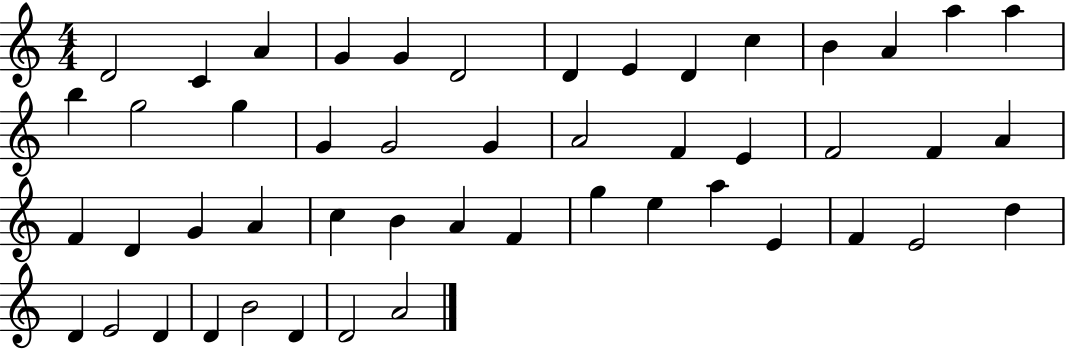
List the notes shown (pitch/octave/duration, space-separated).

D4/h C4/q A4/q G4/q G4/q D4/h D4/q E4/q D4/q C5/q B4/q A4/q A5/q A5/q B5/q G5/h G5/q G4/q G4/h G4/q A4/h F4/q E4/q F4/h F4/q A4/q F4/q D4/q G4/q A4/q C5/q B4/q A4/q F4/q G5/q E5/q A5/q E4/q F4/q E4/h D5/q D4/q E4/h D4/q D4/q B4/h D4/q D4/h A4/h